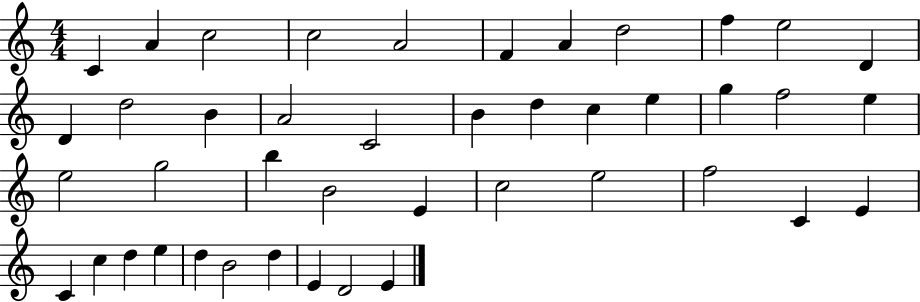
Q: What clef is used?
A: treble